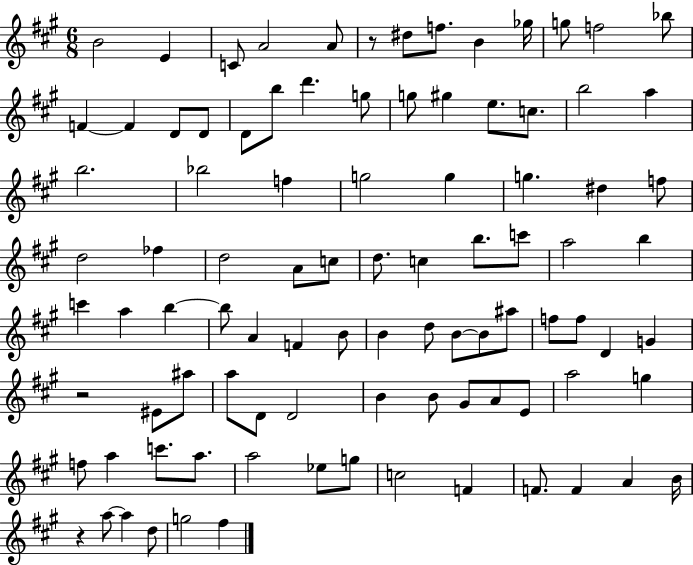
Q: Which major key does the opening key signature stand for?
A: A major